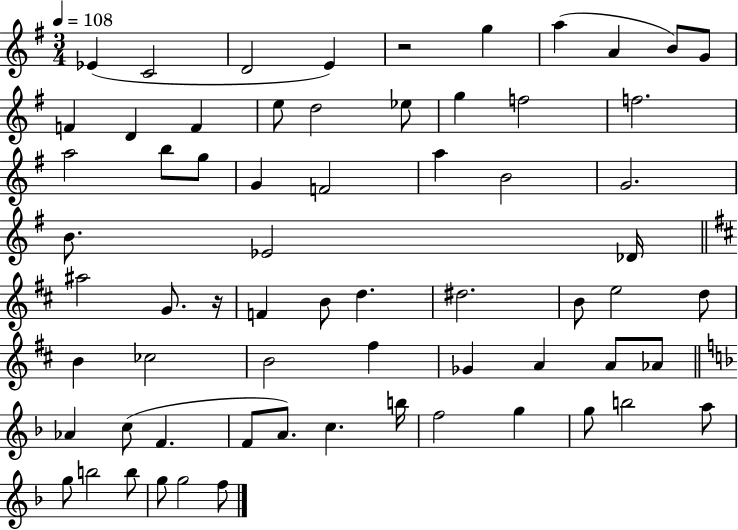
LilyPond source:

{
  \clef treble
  \numericTimeSignature
  \time 3/4
  \key g \major
  \tempo 4 = 108
  ees'4( c'2 | d'2 e'4) | r2 g''4 | a''4( a'4 b'8) g'8 | \break f'4 d'4 f'4 | e''8 d''2 ees''8 | g''4 f''2 | f''2. | \break a''2 b''8 g''8 | g'4 f'2 | a''4 b'2 | g'2. | \break b'8. ees'2 des'16 | \bar "||" \break \key d \major ais''2 g'8. r16 | f'4 b'8 d''4. | dis''2. | b'8 e''2 d''8 | \break b'4 ces''2 | b'2 fis''4 | ges'4 a'4 a'8 aes'8 | \bar "||" \break \key d \minor aes'4 c''8( f'4. | f'8 a'8.) c''4. b''16 | f''2 g''4 | g''8 b''2 a''8 | \break g''8 b''2 b''8 | g''8 g''2 f''8 | \bar "|."
}